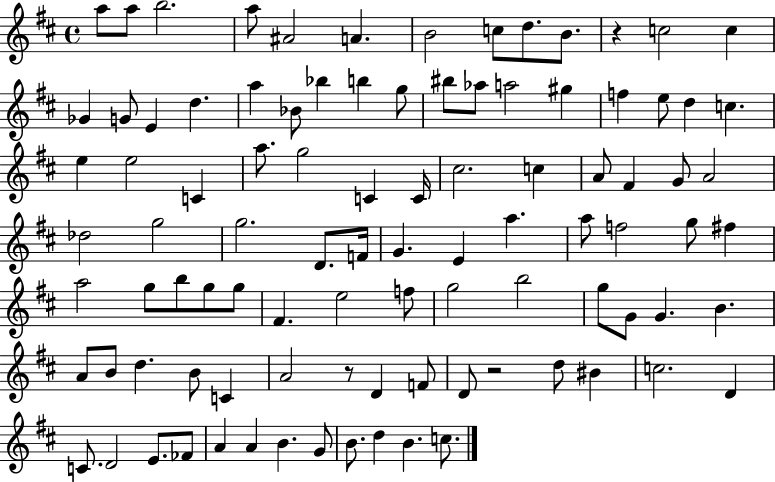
{
  \clef treble
  \time 4/4
  \defaultTimeSignature
  \key d \major
  a''8 a''8 b''2. | a''8 ais'2 a'4. | b'2 c''8 d''8. b'8. | r4 c''2 c''4 | \break ges'4 g'8 e'4 d''4. | a''4 bes'8 bes''4 b''4 g''8 | bis''8 aes''8 a''2 gis''4 | f''4 e''8 d''4 c''4. | \break e''4 e''2 c'4 | a''8. g''2 c'4 c'16 | cis''2. c''4 | a'8 fis'4 g'8 a'2 | \break des''2 g''2 | g''2. d'8. f'16 | g'4. e'4 a''4. | a''8 f''2 g''8 fis''4 | \break a''2 g''8 b''8 g''8 g''8 | fis'4. e''2 f''8 | g''2 b''2 | g''8 g'8 g'4. b'4. | \break a'8 b'8 d''4. b'8 c'4 | a'2 r8 d'4 f'8 | d'8 r2 d''8 bis'4 | c''2. d'4 | \break c'8. d'2 e'8. fes'8 | a'4 a'4 b'4. g'8 | b'8. d''4 b'4. c''8. | \bar "|."
}